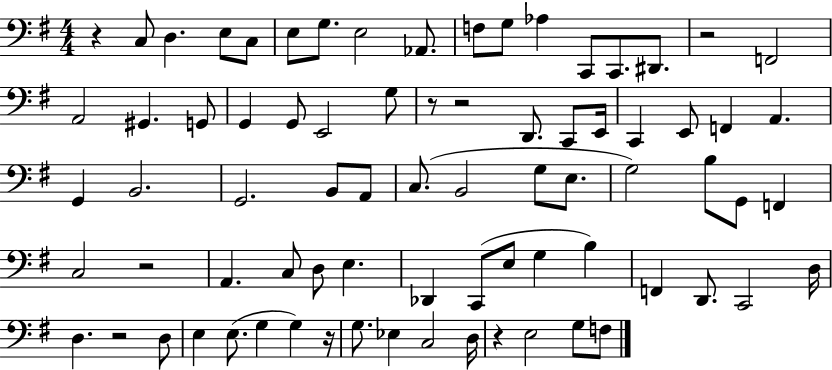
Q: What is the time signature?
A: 4/4